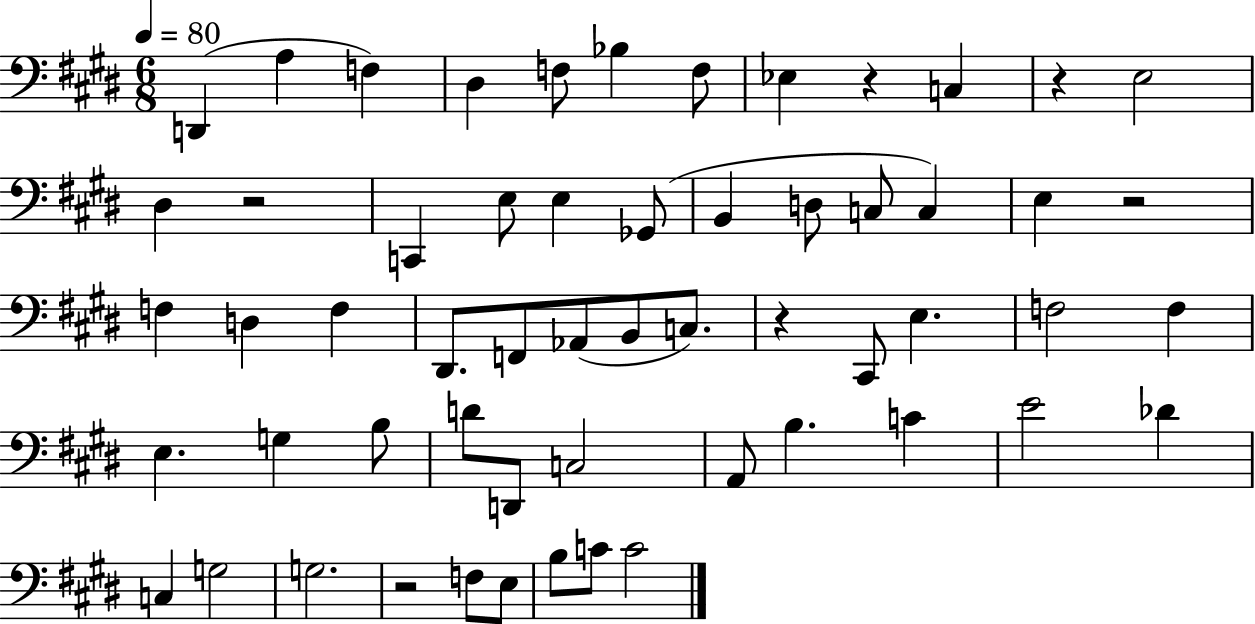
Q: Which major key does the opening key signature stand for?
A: E major